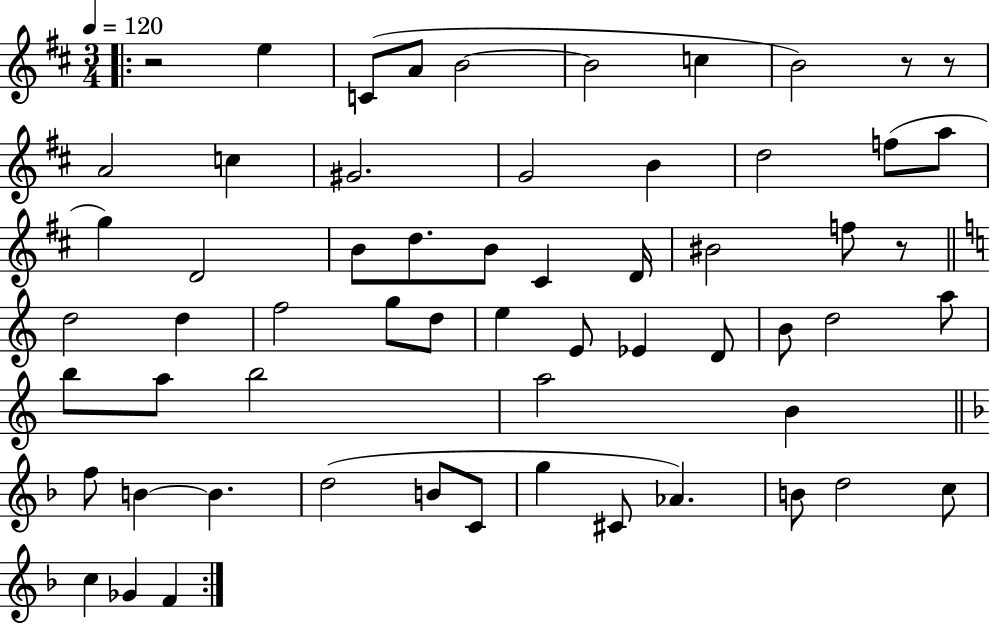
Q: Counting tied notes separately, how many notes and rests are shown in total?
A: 60